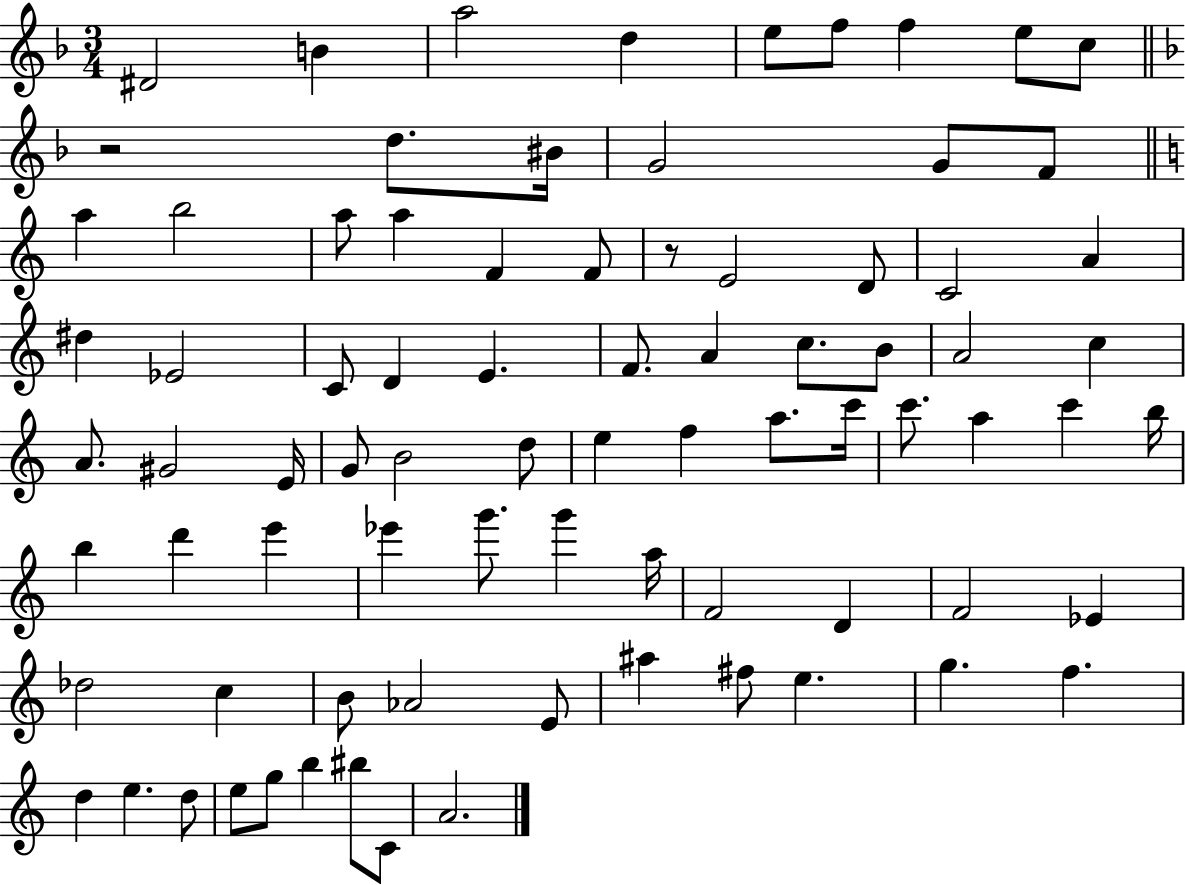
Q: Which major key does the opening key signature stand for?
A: F major